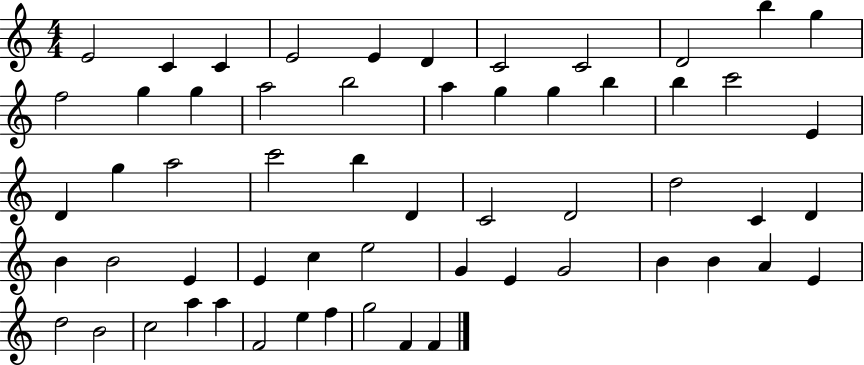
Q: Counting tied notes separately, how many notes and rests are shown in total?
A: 58